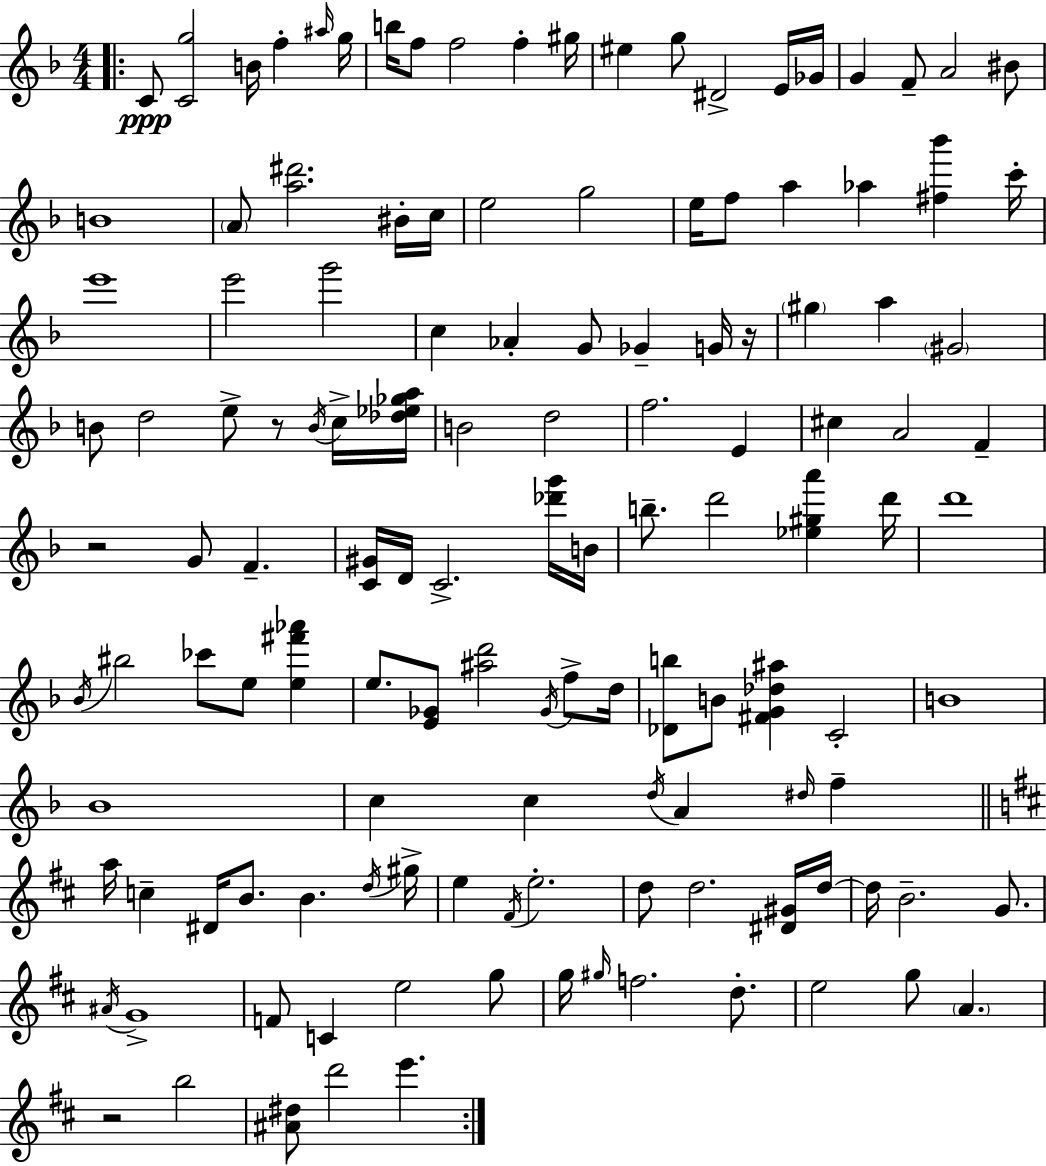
C4/e [C4,G5]/h B4/s F5/q {A#5/s} G5/s B5/s F5/e F5/h F5/q G#5/s E#5/q G5/e D#4/h E4/s Gb4/s G4/q F4/e A4/h B#4/e B4/w A4/e [A5,D#6]/h. B#4/s C5/s E5/h G5/h E5/s F5/e A5/q Ab5/q [F#5,Bb6]/q C6/s E6/w E6/h G6/h C5/q Ab4/q G4/e Gb4/q G4/s R/s G#5/q A5/q G#4/h B4/e D5/h E5/e R/e {B4/s} C5/s [Db5,Eb5,Gb5,A5]/s B4/h D5/h F5/h. E4/q C#5/q A4/h F4/q R/h G4/e F4/q. [C4,G#4]/s D4/s C4/h. [Db6,G6]/s B4/s B5/e. D6/h [Eb5,G#5,A6]/q D6/s D6/w {Bb4/s} B#5/h Cb6/e E5/e [E5,F#6,Ab6]/q E5/e. [E4,Gb4]/e [A#5,D6]/h {Gb4/s} F5/e D5/s [Db4,B5]/e B4/e [F#4,G4,Db5,A#5]/q C4/h B4/w Bb4/w C5/q C5/q {D5/s} A4/q {D#5/s} F5/q A5/s C5/q D#4/s B4/e. B4/q. {D5/s} G#5/s E5/q {F#4/s} E5/h. D5/e D5/h. [D#4,G#4]/s D5/s D5/s B4/h. G4/e. {A#4/s} G4/w F4/e C4/q E5/h G5/e G5/s {G#5/s} F5/h. D5/e. E5/h G5/e A4/q. R/h B5/h [A#4,D#5]/e D6/h E6/q.